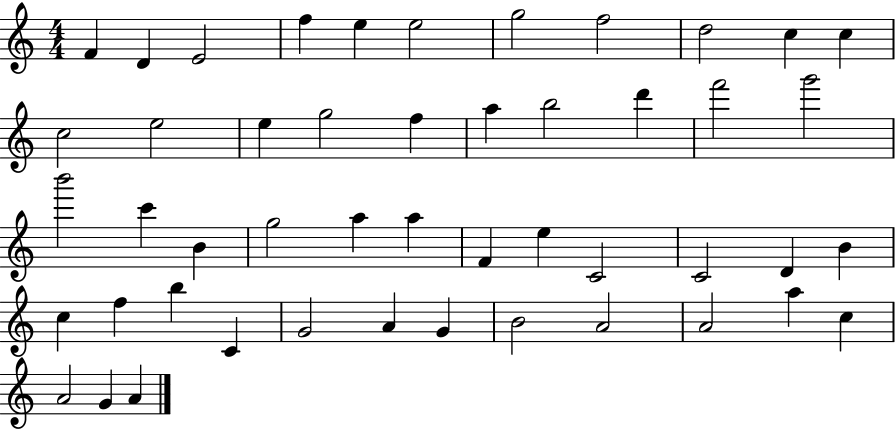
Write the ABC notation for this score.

X:1
T:
M:4/4
L:1/8
K:C
F2 D2 E4 | f2 e2 e4 | g4 f4 | d4 c2 c2 |
c4 e4 | e2 g4 f2 | a2 b4 d'2 | f'4 g'4 |
b'4 c'2 B2 | g4 a2 a2 | F2 e2 C4 | C4 D2 B2 |
c2 f2 b2 C2 | G4 A2 G2 | B4 A4 | A4 a2 c2 |
A4 G2 A2 |]